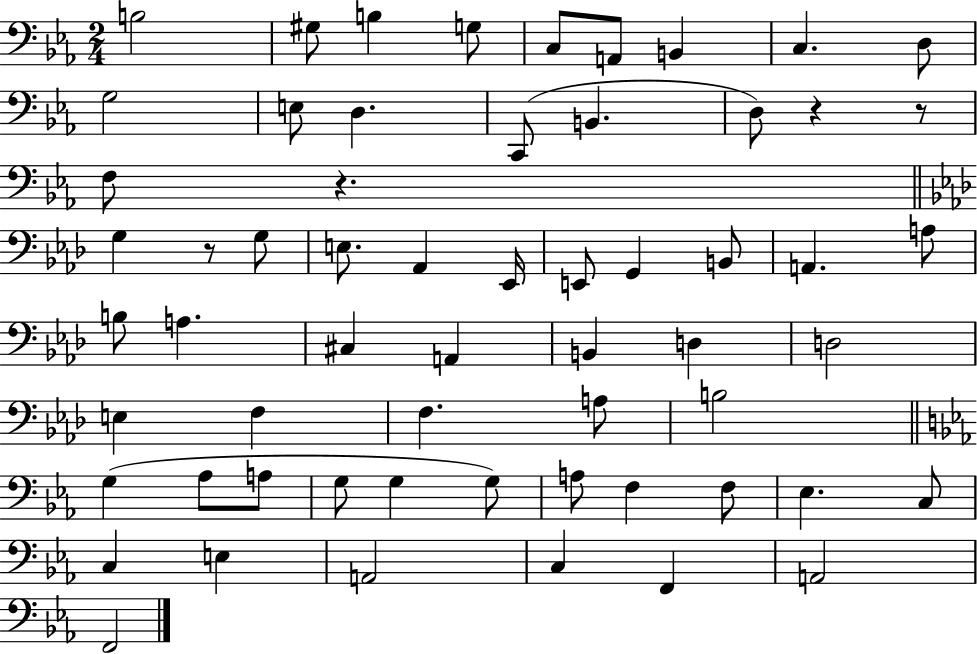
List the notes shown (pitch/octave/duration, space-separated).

B3/h G#3/e B3/q G3/e C3/e A2/e B2/q C3/q. D3/e G3/h E3/e D3/q. C2/e B2/q. D3/e R/q R/e F3/e R/q. G3/q R/e G3/e E3/e. Ab2/q Eb2/s E2/e G2/q B2/e A2/q. A3/e B3/e A3/q. C#3/q A2/q B2/q D3/q D3/h E3/q F3/q F3/q. A3/e B3/h G3/q Ab3/e A3/e G3/e G3/q G3/e A3/e F3/q F3/e Eb3/q. C3/e C3/q E3/q A2/h C3/q F2/q A2/h F2/h